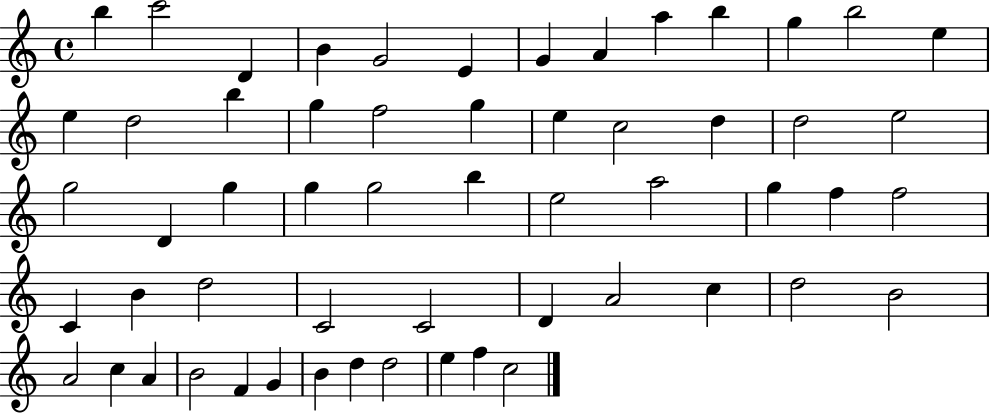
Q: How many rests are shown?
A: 0